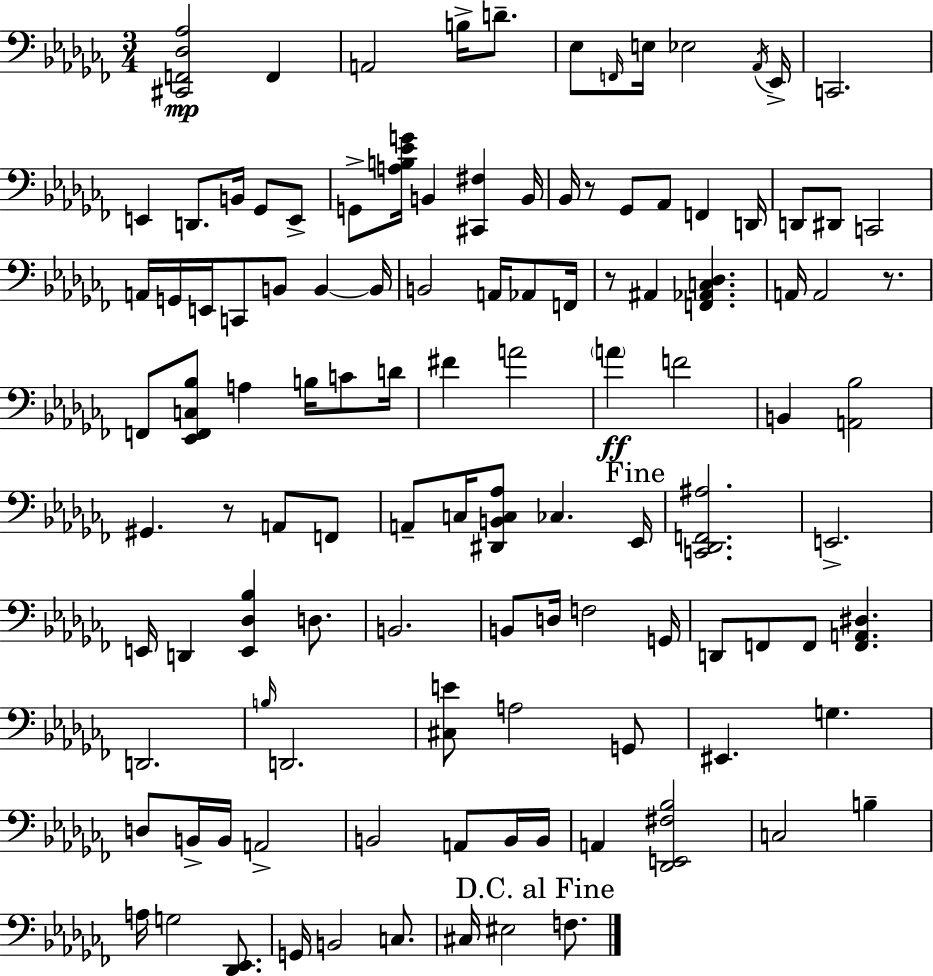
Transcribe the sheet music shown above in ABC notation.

X:1
T:
M:3/4
L:1/8
K:Abm clef=bass
!mp![^C,,=F,,D,A,]4 =F,,2 | =A,,4 !accent!=B,/2 !tenuto!=D3/2 | E, {=F,,/2} =E,/2 _E,4 {/A,,/2} !accent!_E,,/2 | =C,,6 |
=E,,2 =D,,3/2 =B,,/2 G,, !accent!=E,, | !accent!=G,, [=A,=B,E=G]/2 =B,,2 [^C,,^F,]2 =B,,/2 | B,,/2 z G,, A,, =F,,2 =D,,/2 | =D,, ^D,, =C,,4 |
=A,,/2 =G,,/2 =E,,/2 =C,, =B,, =B,,2- =B,,/2 | =B,,4 =A,,/2 _A,, =F,,/2 | z ^A,,2 [=F,,_A,,=C,D,]3 | =A,,/2 =A,,4 z3/2 |
=F,, [E,,=F,,=C,B,] =A,2 =B,/2 =C =D/2 | ^F2 =A4 | !ff!=A2 =F4 | =B,,2 [=A,,_B,]4 |
^G,,3 z =A,, =F,, | !tenuto!=A,, =C,/2 [^D,,=B,,=C,_A,] _C,3 E,,/2 "^Fine"| [=C,,D,,=F,,^A,]6 | !accent!=E,,6 |
=E,,/2 =D,,2 [=E,,_D,B,]2 =D,3/2 | =B,,6 | =B,, =D,/2 =F,4 =G,,/2 | =D,, =F,, =F,, [=F,,=A,,^D,]3 |
=D,,6 | {=B,/2} =D,,6 | [^C,=E] =A,4 =G,, | ^E,,3 =G,3 |
=D, !accent!=B,,/2 =B,,/2 !accent!=A,,4 | =B,,4 =A,, =B,,/2 =B,,/2 | =A,,2 [D,,=E,,^F,B,]4 | =C,4 !tenuto!=B,2 |
=A,/2 =G,4 [D,,E,,]3/2 | =G,,/2 =B,,4 =C,3/2 | ^C,/2 ^E,4 =F,3/2 "^D.C. al Fine"|]